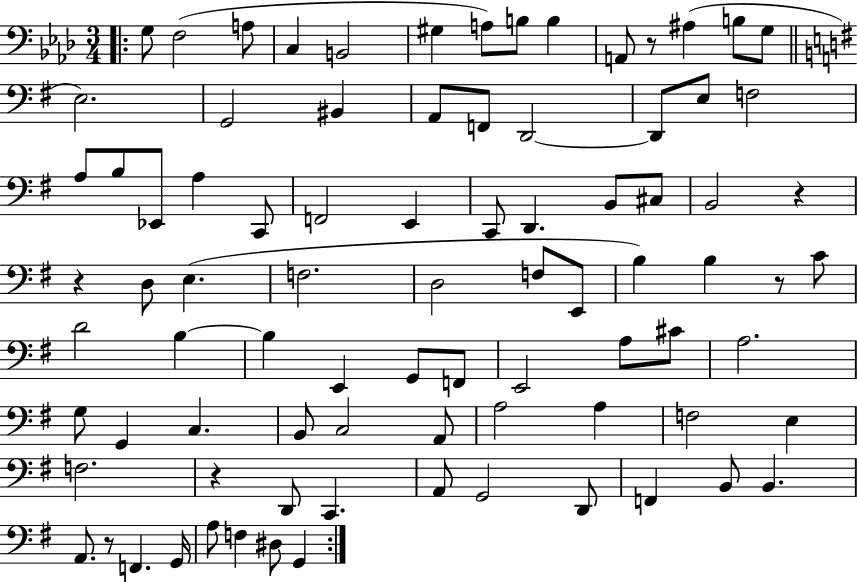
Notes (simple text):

G3/e F3/h A3/e C3/q B2/h G#3/q A3/e B3/e B3/q A2/e R/e A#3/q B3/e G3/e E3/h. G2/h B#2/q A2/e F2/e D2/h D2/e E3/e F3/h A3/e B3/e Eb2/e A3/q C2/e F2/h E2/q C2/e D2/q. B2/e C#3/e B2/h R/q R/q D3/e E3/q. F3/h. D3/h F3/e E2/e B3/q B3/q R/e C4/e D4/h B3/q B3/q E2/q G2/e F2/e E2/h A3/e C#4/e A3/h. G3/e G2/q C3/q. B2/e C3/h A2/e A3/h A3/q F3/h E3/q F3/h. R/q D2/e C2/q. A2/e G2/h D2/e F2/q B2/e B2/q. A2/e. R/e F2/q. G2/s A3/e F3/q D#3/e G2/q